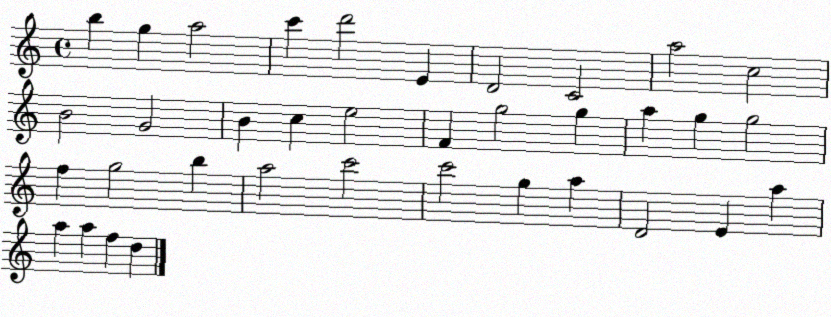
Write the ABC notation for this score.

X:1
T:
M:C
L:1/8
K:C
b2 g2 a4 | c'2 d'4 E2 | D4 C4 | a4 c4 |
B4 G4 | B2 c2 e4 | F2 g4 g2 | a2 g2 g4 |
f2 g4 b2 | a4 c'4 | c'4 g2 a2 | D4 E2 a2 |
a2 a2 f2 d2 |]